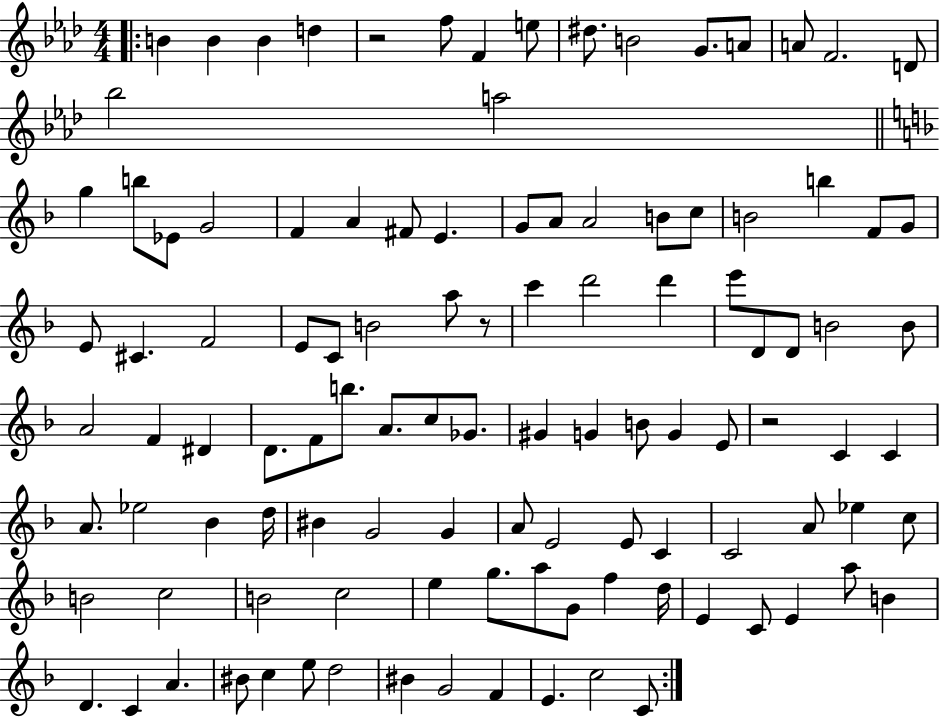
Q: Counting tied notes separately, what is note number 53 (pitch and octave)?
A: F4